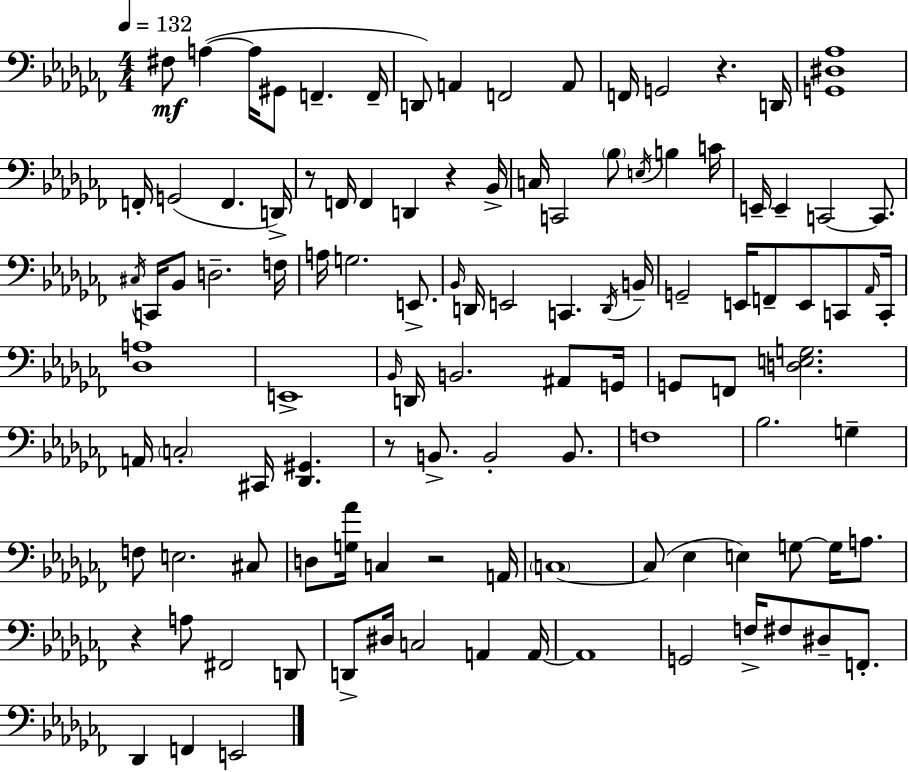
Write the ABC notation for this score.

X:1
T:
M:4/4
L:1/8
Q:1/4=132
K:Abm clef=bass
!mf!^F, (=A,2- =A,/2 ^G,, !tenuto!=F,,3 !tenuto!=F,,/2 | =D,,) =A,,2 =F,,4 =A,, | =F,,/2 =G,,4 z3 =D,,/2 | [=G,,^D,A,]8 |
.=F,,/2 (=G,,4 =F,,3 !accent!=D,,/2) | z =F,,/2 =F,,2 =D,,2 z2 !accent!B,,/2 | =C,/2 =C,,4 B, {/=E,/2} =B,2 =C/2 | !tenuto!=E,,/2 !tenuto!=E,,2 =C,,4- =C,,3/2 |
{/^C,/2} =C,,/2 B,, !tenuto!=D,6 =F,/2 | =A,/2 =G,6 !accent!=E,,3/2 | {B,,/2} =D,,/2 =E,,4 =C,,3 {/=D,,/2} !tenuto!=B,,/2 | !tenuto!=G,,4 =E,,/2 !tenuto!=F,, =E,, =C,, {A,,/2} .=C,,/2 |
[D,=A,]8 | !accent!=E,,8 | {B,,/2} =D,,/2 =B,,6 ^A,, =G,,/2 | =G,, =F,, [=D,=E,=G,]6 |
=A,,/2 .=C,4 ^C,,/2 [D,,^G,,]3 | z !accent!=B,,3/2 .=B,,4 =B,,3/2 | =F,8 | B,6 !tenuto!=G,2 |
=F, =E,6 ^C, | =D, [=G,A]/2 =C,2 z4 =A,,/2 | =C,8- | (=C, E,2 =E,2) =G,- =G,/2 =A,3/2 |
z2 =A, ^F,,4 =D,, | !accent!=D,, ^D,/2 =C,4 =A,,2 =A,,/2- | =A,,8 | =G,,4 !accent!=F,/2 ^F, !tenuto!^D, .=F,,3/2 |
D,,2 =F,,2 =E,,4 |]